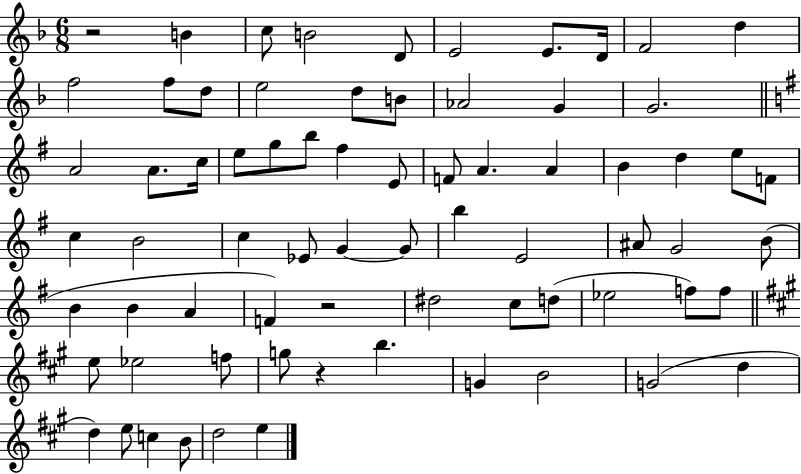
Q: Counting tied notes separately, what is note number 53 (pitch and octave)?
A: F5